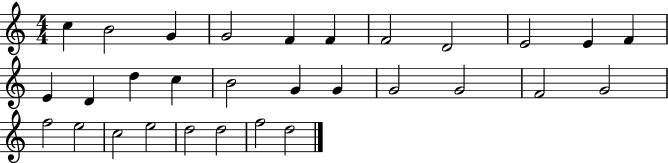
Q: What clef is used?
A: treble